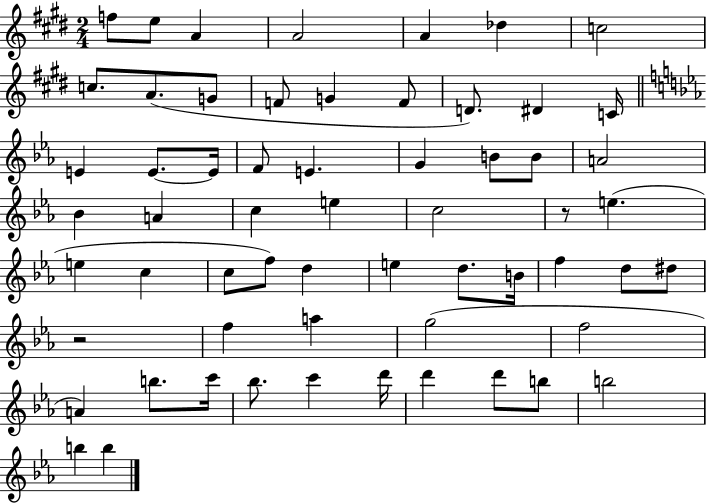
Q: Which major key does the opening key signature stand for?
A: E major